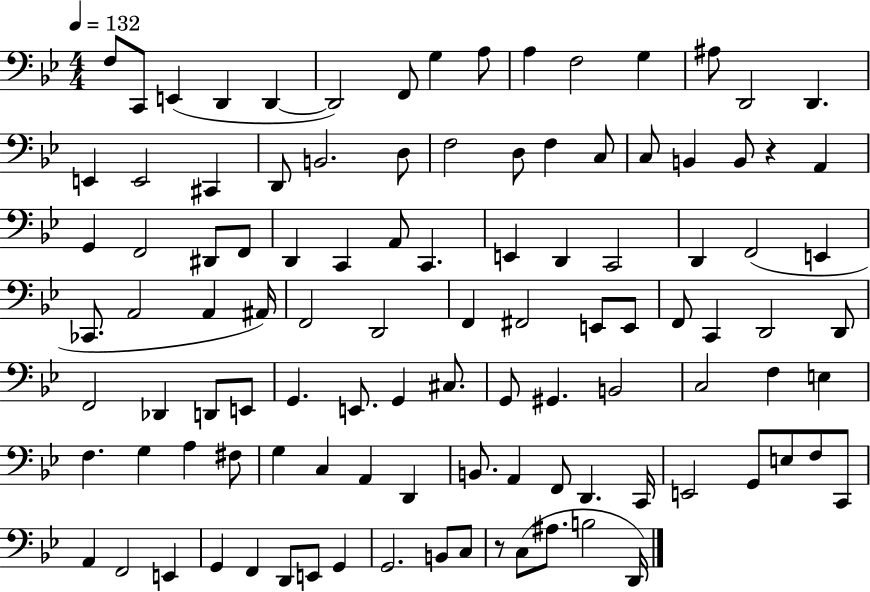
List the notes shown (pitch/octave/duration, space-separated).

F3/e C2/e E2/q D2/q D2/q D2/h F2/e G3/q A3/e A3/q F3/h G3/q A#3/e D2/h D2/q. E2/q E2/h C#2/q D2/e B2/h. D3/e F3/h D3/e F3/q C3/e C3/e B2/q B2/e R/q A2/q G2/q F2/h D#2/e F2/e D2/q C2/q A2/e C2/q. E2/q D2/q C2/h D2/q F2/h E2/q Cb2/e. A2/h A2/q A#2/s F2/h D2/h F2/q F#2/h E2/e E2/e F2/e C2/q D2/h D2/e F2/h Db2/q D2/e E2/e G2/q. E2/e. G2/q C#3/e. G2/e G#2/q. B2/h C3/h F3/q E3/q F3/q. G3/q A3/q F#3/e G3/q C3/q A2/q D2/q B2/e. A2/q F2/e D2/q. C2/s E2/h G2/e E3/e F3/e C2/e A2/q F2/h E2/q G2/q F2/q D2/e E2/e G2/q G2/h. B2/e C3/e R/e C3/e A#3/e. B3/h D2/s